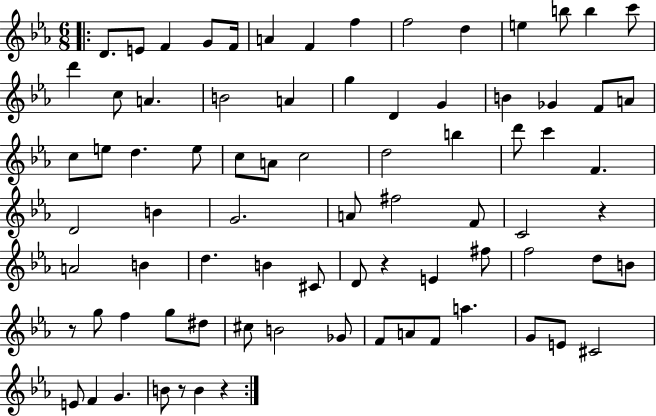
D4/e. E4/e F4/q G4/e F4/s A4/q F4/q F5/q F5/h D5/q E5/q B5/e B5/q C6/e D6/q C5/e A4/q. B4/h A4/q G5/q D4/q G4/q B4/q Gb4/q F4/e A4/e C5/e E5/e D5/q. E5/e C5/e A4/e C5/h D5/h B5/q D6/e C6/q F4/q. D4/h B4/q G4/h. A4/e F#5/h F4/e C4/h R/q A4/h B4/q D5/q. B4/q C#4/e D4/e R/q E4/q F#5/e F5/h D5/e B4/e R/e G5/e F5/q G5/e D#5/e C#5/e B4/h Gb4/e F4/e A4/e F4/e A5/q. G4/e E4/e C#4/h E4/e F4/q G4/q. B4/e R/e B4/q R/q